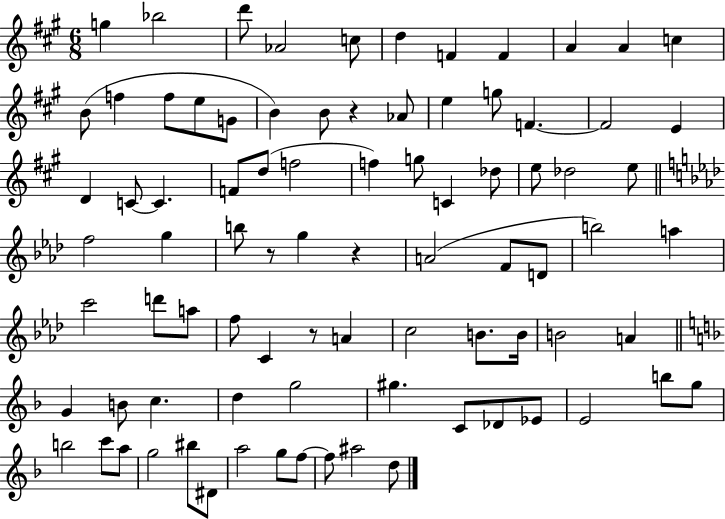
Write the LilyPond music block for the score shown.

{
  \clef treble
  \numericTimeSignature
  \time 6/8
  \key a \major
  g''4 bes''2 | d'''8 aes'2 c''8 | d''4 f'4 f'4 | a'4 a'4 c''4 | \break b'8( f''4 f''8 e''8 g'8 | b'4) b'8 r4 aes'8 | e''4 g''8 f'4.~ | f'2 e'4 | \break d'4 c'8~ c'4. | f'8 d''8( f''2 | f''4) g''8 c'4 des''8 | e''8 des''2 e''8 | \break \bar "||" \break \key f \minor f''2 g''4 | b''8 r8 g''4 r4 | a'2( f'8 d'8 | b''2) a''4 | \break c'''2 d'''8 a''8 | f''8 c'4 r8 a'4 | c''2 b'8. b'16 | b'2 a'4 | \break \bar "||" \break \key f \major g'4 b'8 c''4. | d''4 g''2 | gis''4. c'8 des'8 ees'8 | e'2 b''8 g''8 | \break b''2 c'''8 a''8 | g''2 bis''8 dis'8 | a''2 g''8 f''8~ | f''8 ais''2 d''8 | \break \bar "|."
}